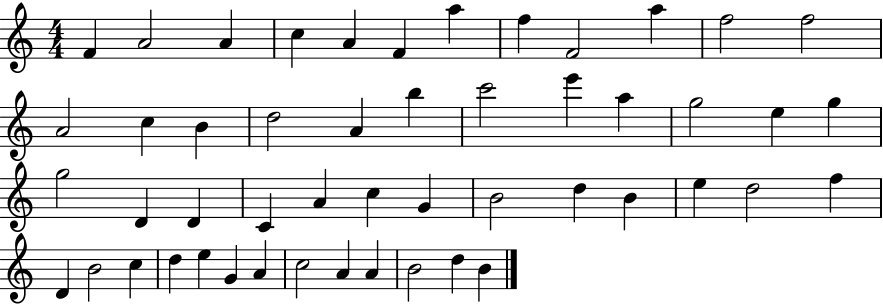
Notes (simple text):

F4/q A4/h A4/q C5/q A4/q F4/q A5/q F5/q F4/h A5/q F5/h F5/h A4/h C5/q B4/q D5/h A4/q B5/q C6/h E6/q A5/q G5/h E5/q G5/q G5/h D4/q D4/q C4/q A4/q C5/q G4/q B4/h D5/q B4/q E5/q D5/h F5/q D4/q B4/h C5/q D5/q E5/q G4/q A4/q C5/h A4/q A4/q B4/h D5/q B4/q